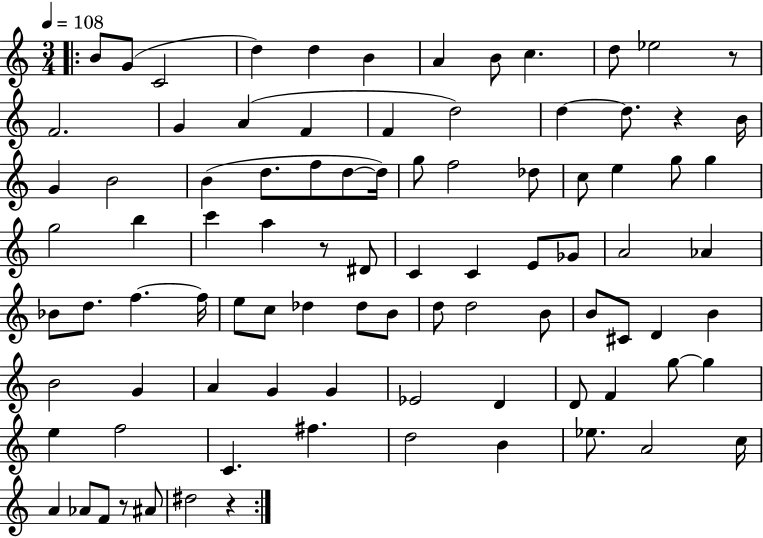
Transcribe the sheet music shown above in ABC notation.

X:1
T:
M:3/4
L:1/8
Q:1/4=108
K:C
|: B (G C4 | d2) d2 B2 | A2 B c3 | d _e4 z |
F6 | G2 (A2 F2 | F2 d4) | d2- d3/2 z2 B/2 |
G2 B4 | (B2 d3/2 f d- d/2) | g f4 _d | c e2 g g2 |
g4 b2 | c'2 a2 z ^D | C2 C2 E _G | A4 _A2 |
_B d3/2 f3- f/2 | e c _d2 _d B | d d4 B | B ^C D2 B2 |
B4 G2 | A2 G2 G2 | _E4 D2 | D F2 g- g2 |
e2 f4 | C3 ^f3 | d4 B2 | _e3/2 A4 c/2 |
A2 _A F z ^A | ^d4 z2 :|